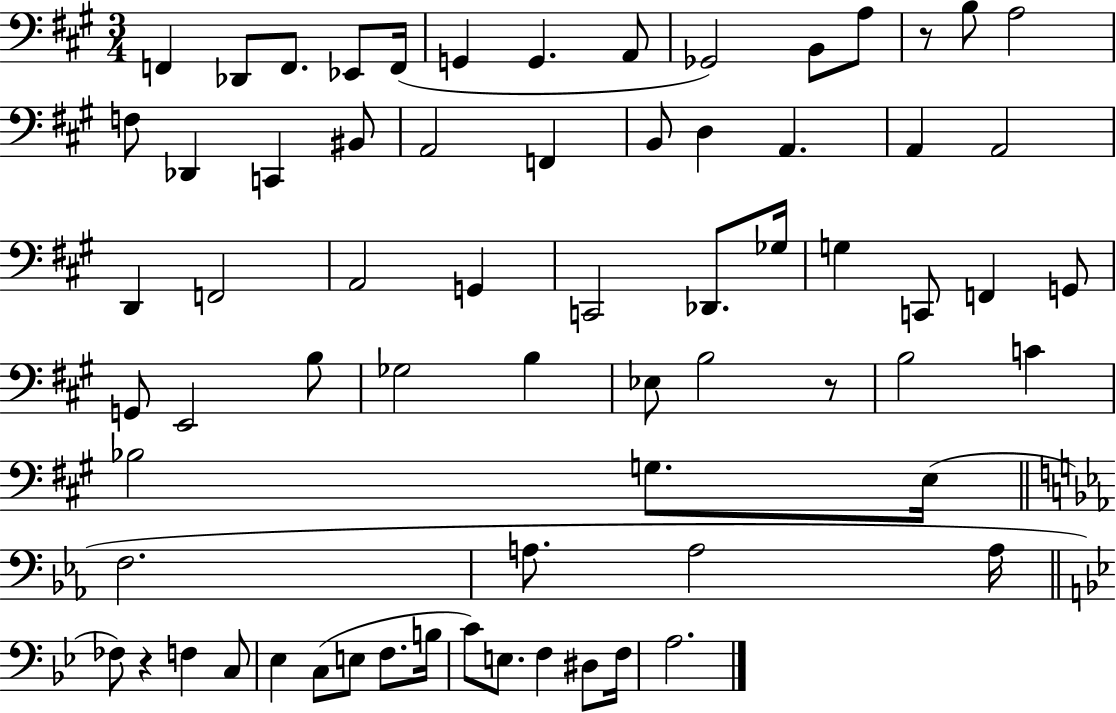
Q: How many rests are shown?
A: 3